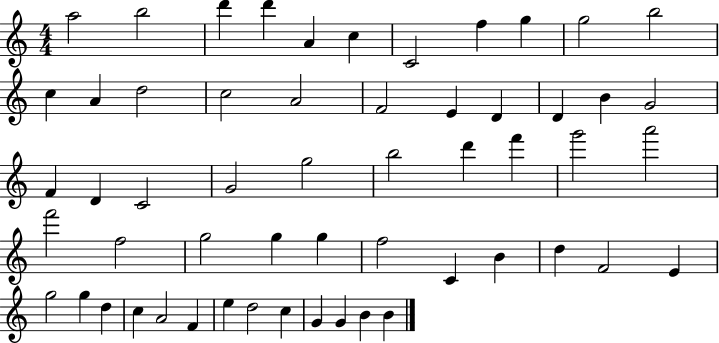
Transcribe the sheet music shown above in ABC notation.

X:1
T:
M:4/4
L:1/8
K:C
a4 b4 | d'2 d'2 A2 c2 | C4 f2 g2 | g4 b4 |
c2 A2 d4 | c4 A4 | F4 E2 D2 | D2 B2 G4 |
F2 D2 C4 | G4 g4 | b4 d'2 f'2 | g'4 a'4 |
f'4 f4 | g4 g2 g2 | f4 C2 B2 | d2 F4 E2 |
g4 g2 d2 | c2 A4 F2 | e2 d4 c2 | G2 G2 B2 B2 |]